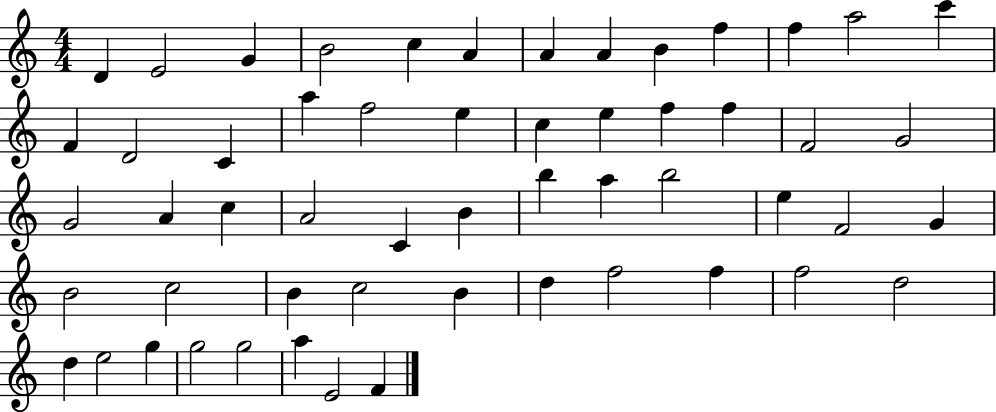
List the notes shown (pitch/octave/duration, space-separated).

D4/q E4/h G4/q B4/h C5/q A4/q A4/q A4/q B4/q F5/q F5/q A5/h C6/q F4/q D4/h C4/q A5/q F5/h E5/q C5/q E5/q F5/q F5/q F4/h G4/h G4/h A4/q C5/q A4/h C4/q B4/q B5/q A5/q B5/h E5/q F4/h G4/q B4/h C5/h B4/q C5/h B4/q D5/q F5/h F5/q F5/h D5/h D5/q E5/h G5/q G5/h G5/h A5/q E4/h F4/q